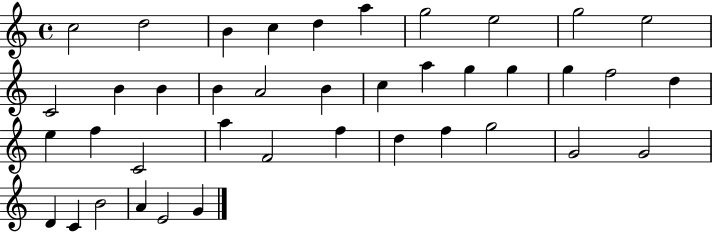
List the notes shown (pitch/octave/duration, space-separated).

C5/h D5/h B4/q C5/q D5/q A5/q G5/h E5/h G5/h E5/h C4/h B4/q B4/q B4/q A4/h B4/q C5/q A5/q G5/q G5/q G5/q F5/h D5/q E5/q F5/q C4/h A5/q F4/h F5/q D5/q F5/q G5/h G4/h G4/h D4/q C4/q B4/h A4/q E4/h G4/q